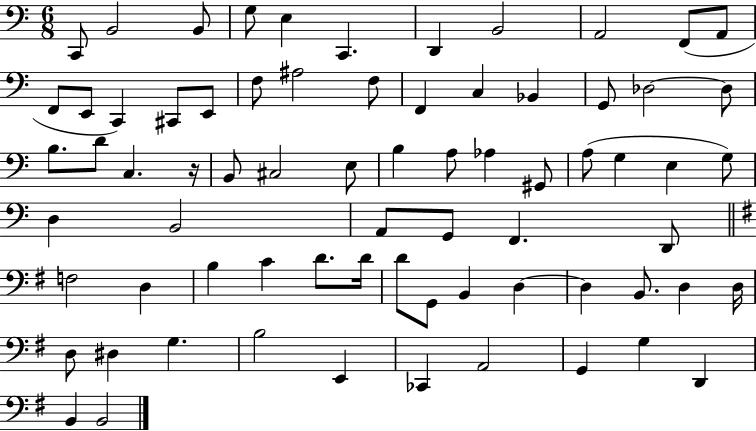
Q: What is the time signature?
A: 6/8